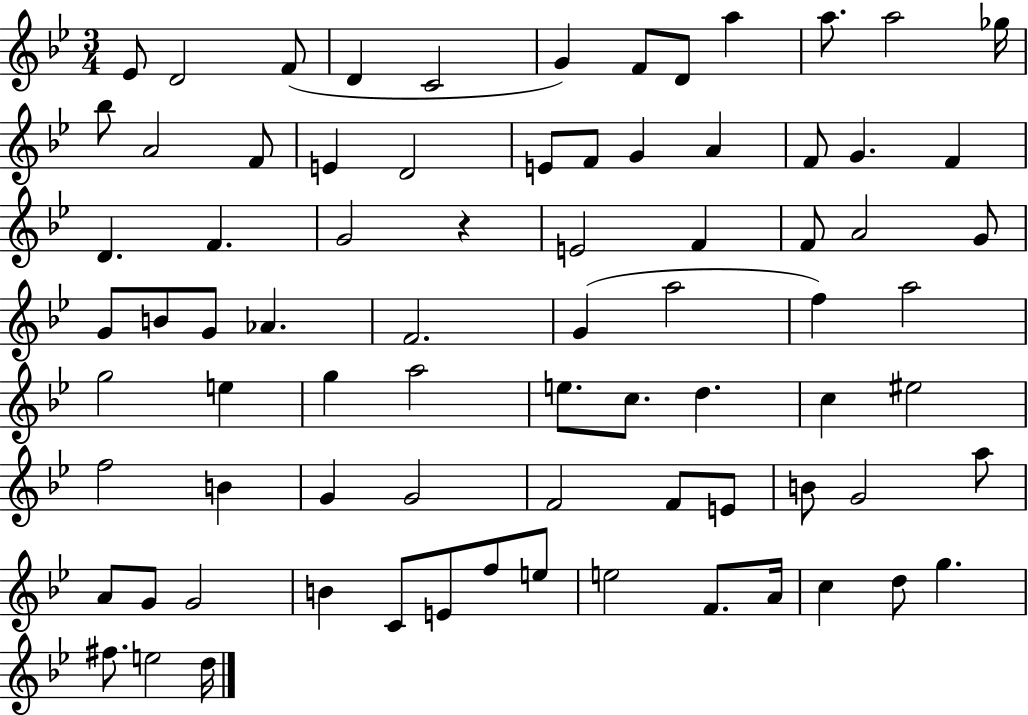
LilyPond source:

{
  \clef treble
  \numericTimeSignature
  \time 3/4
  \key bes \major
  ees'8 d'2 f'8( | d'4 c'2 | g'4) f'8 d'8 a''4 | a''8. a''2 ges''16 | \break bes''8 a'2 f'8 | e'4 d'2 | e'8 f'8 g'4 a'4 | f'8 g'4. f'4 | \break d'4. f'4. | g'2 r4 | e'2 f'4 | f'8 a'2 g'8 | \break g'8 b'8 g'8 aes'4. | f'2. | g'4( a''2 | f''4) a''2 | \break g''2 e''4 | g''4 a''2 | e''8. c''8. d''4. | c''4 eis''2 | \break f''2 b'4 | g'4 g'2 | f'2 f'8 e'8 | b'8 g'2 a''8 | \break a'8 g'8 g'2 | b'4 c'8 e'8 f''8 e''8 | e''2 f'8. a'16 | c''4 d''8 g''4. | \break fis''8. e''2 d''16 | \bar "|."
}